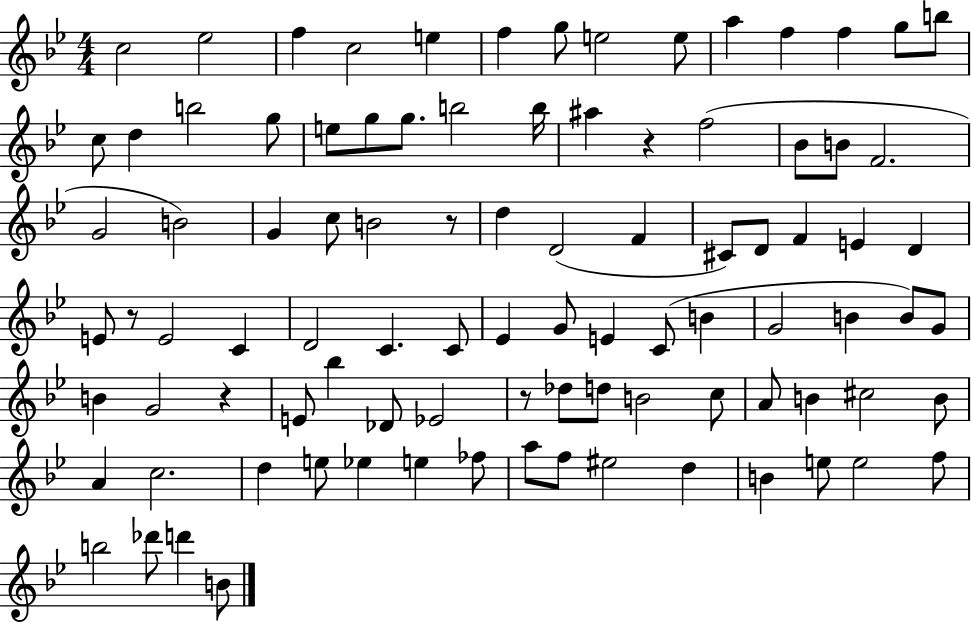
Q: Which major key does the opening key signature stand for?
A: Bb major